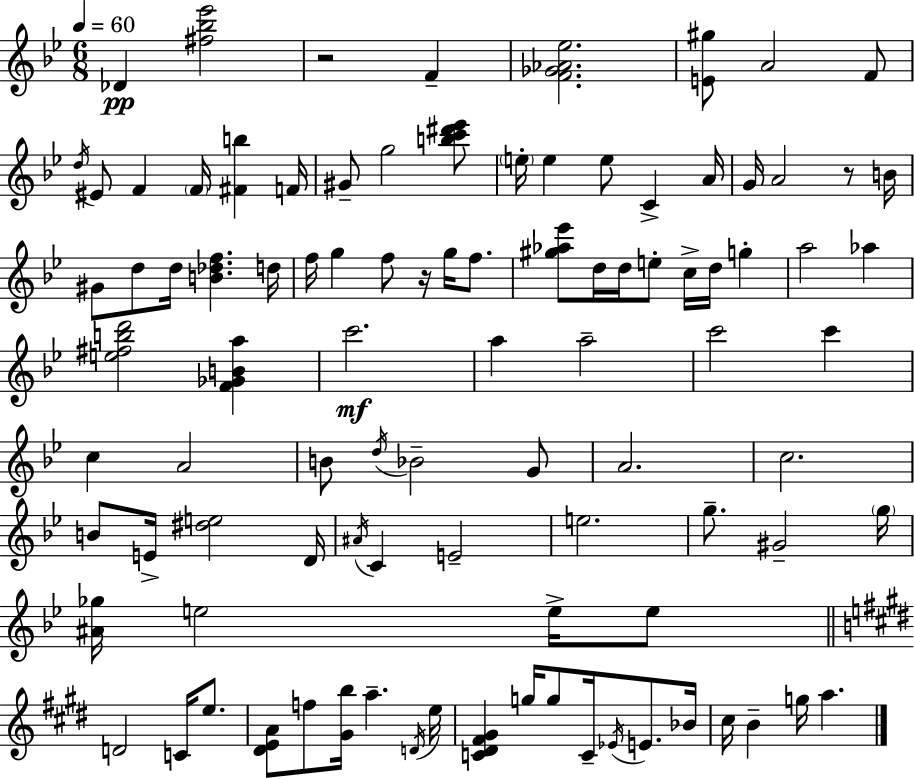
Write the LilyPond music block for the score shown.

{
  \clef treble
  \numericTimeSignature
  \time 6/8
  \key bes \major
  \tempo 4 = 60
  des'4\pp <fis'' bes'' ees'''>2 | r2 f'4-- | <f' ges' aes' ees''>2. | <e' gis''>8 a'2 f'8 | \break \acciaccatura { d''16 } eis'8 f'4 \parenthesize f'16 <fis' b''>4 f'16 | gis'8-- g''2 <b'' c''' dis''' ees'''>8 | \parenthesize e''16-. e''4 e''8 c'4-> a'16 | g'16 a'2 r8 b'16 | \break gis'8 d''8 d''16 <b' des'' f''>4. d''16 | f''16 g''4 f''8 r16 g''16 f''8. | <gis'' aes'' ees'''>8 d''16 d''16 e''8-. c''16-> d''16 g''4-. | a''2 aes''4 | \break <e'' fis'' b'' d'''>2 <f' ges' b' a''>4 | c'''2.\mf | a''4 a''2-- | c'''2 c'''4 | \break c''4 a'2 | b'8 \acciaccatura { d''16 } bes'2-- g'8 | a'2. | c''2. | \break b'8 e'16-> <dis'' e''>2 d'16 | \acciaccatura { ais'16 } c'4 e'2-- | e''2. | g''8.-- gis'2-- \parenthesize g''16 | \break <ais' ges''>16 e''2 e''16-> e''8 | \bar "||" \break \key e \major d'2 c'16 e''8. | <dis' e' a'>8 f''8 <gis' b''>16 a''4.-- \acciaccatura { d'16 } e''16 | <c' dis' fis' gis'>4 g''16 g''8 c'16-- \acciaccatura { ees'16 } e'8. bes'16 | cis''16 b'4-- g''16 a''4. | \break \bar "|."
}